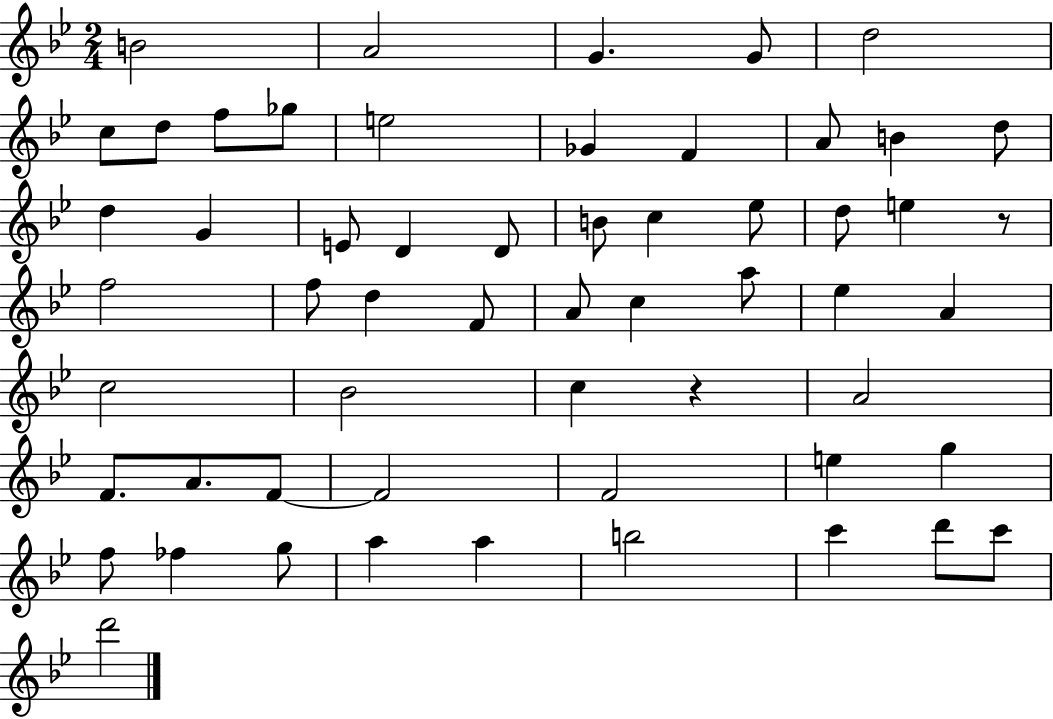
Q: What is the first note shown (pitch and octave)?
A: B4